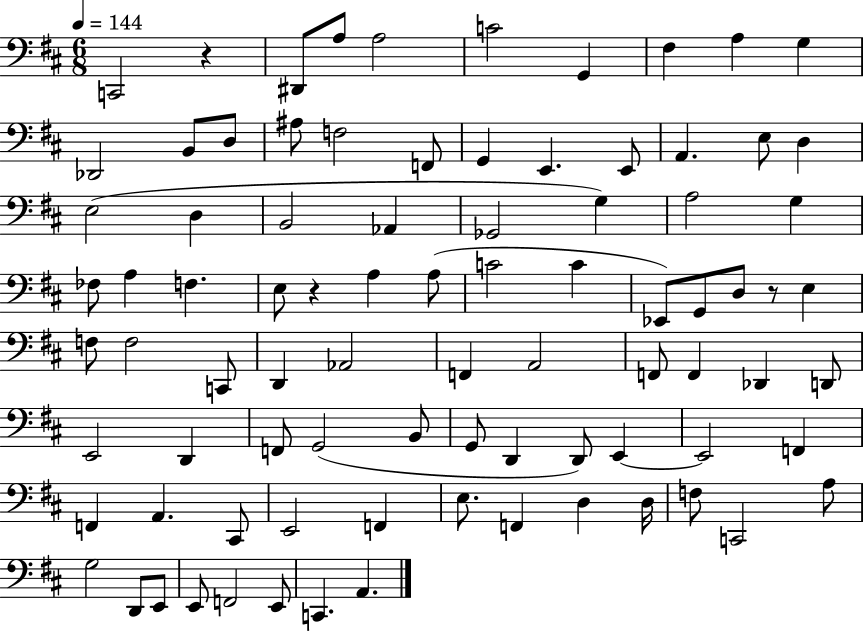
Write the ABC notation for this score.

X:1
T:
M:6/8
L:1/8
Q:1/4=144
K:D clef=bass
=C,,4 z2 | ^D,, A, A,4 | =C4 G,,2 | F,2 A,2 G,2 |
_D,,4 B,, =D, | ^A, =F,4 =F,, | G,,2 E,,3 E,, | A,,3 E, D,2 |
(E,4 D,2 | B,,4 _A,,2 | _G,,4 =G,2) | A,4 G,2 |
_F, A,2 =F,3 | E, z2 A,2 (A, | =C4 =C2 | _E,,) G,, D, z =E,2 |
=F, =F,4 =C,, | D,,2 _A,,4 | =F,,2 A,,4 | =F,, =F,,2 _D,,2 =D,, |
E,,4 D,,2 | =F,, (G,,4 B,, | G,, D,,2 D,,) E,,2- | E,,4 =F,,2 |
=F,,2 A,,3 C,, | E,,4 =F,,2 | E,3/2 =F,,2 D,2 D,/2 | =F, =C,,4 A, |
G,4 D,, E,, | E,, =F,,4 E,, | =C,,3 A,,3 |]